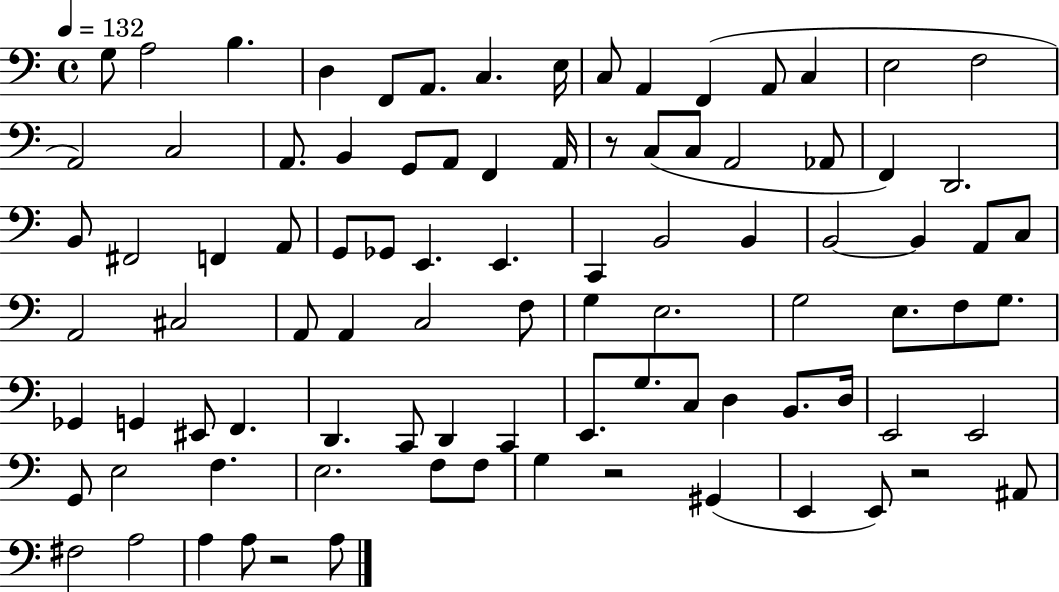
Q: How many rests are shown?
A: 4